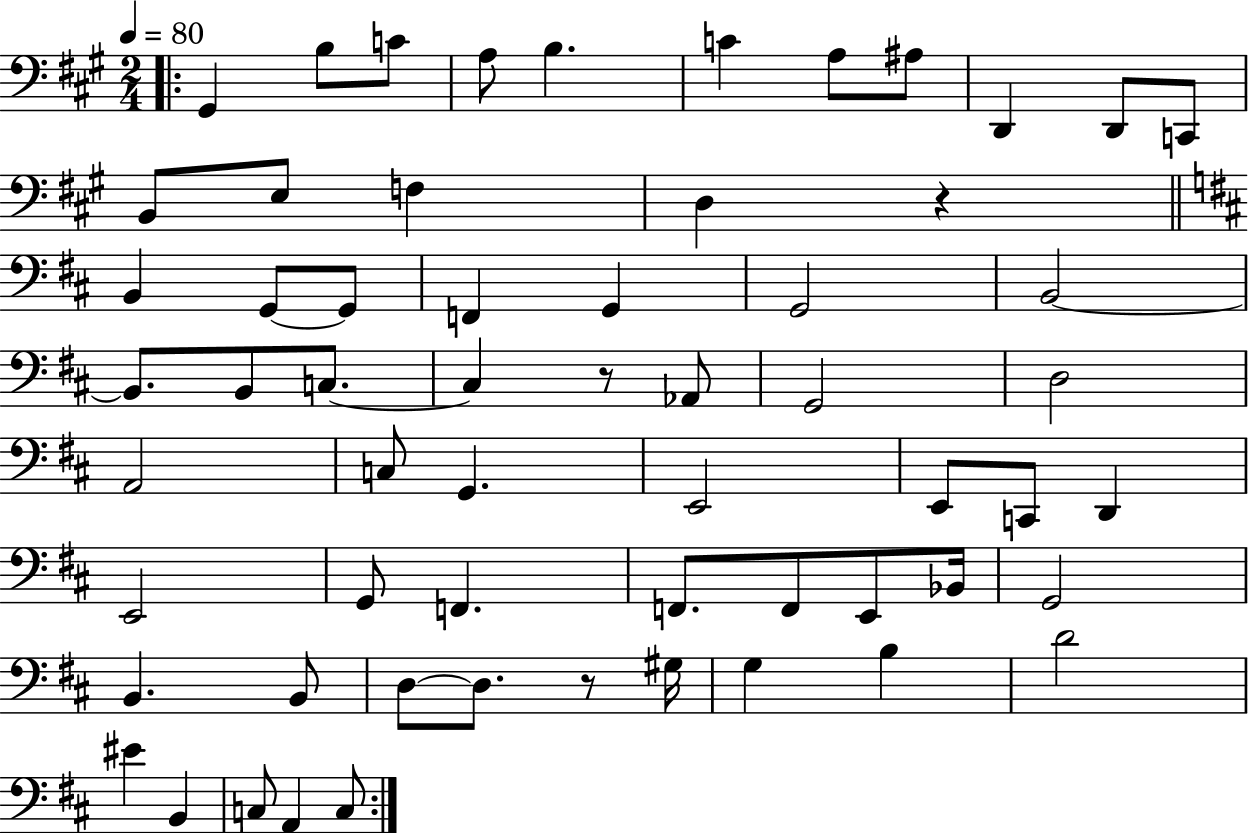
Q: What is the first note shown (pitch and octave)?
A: G#2